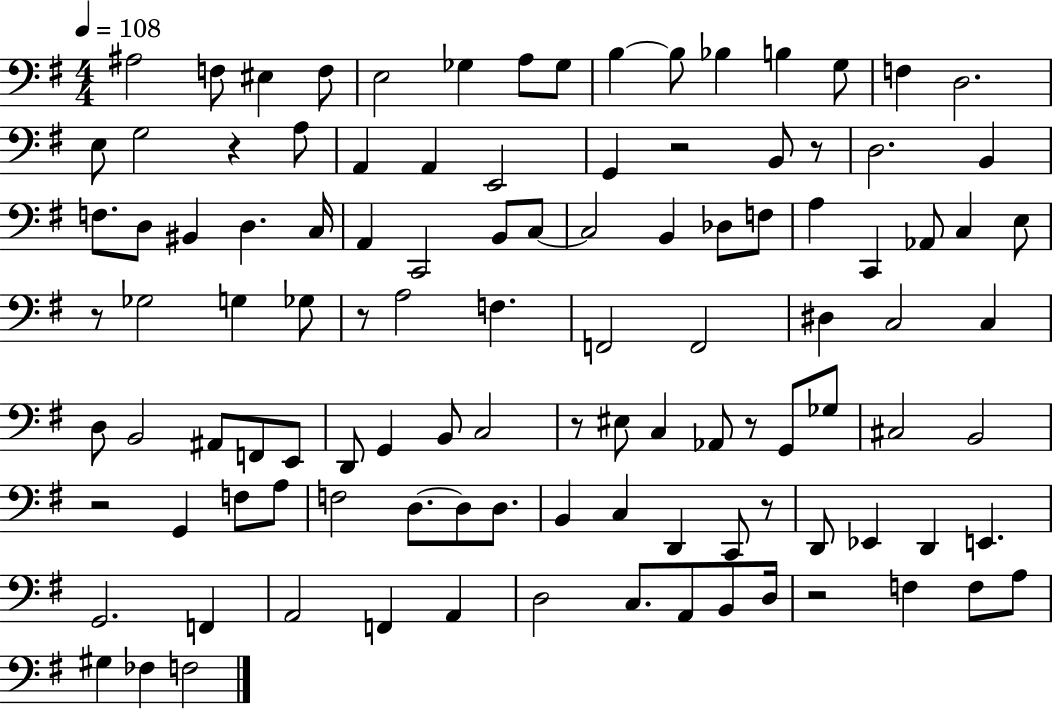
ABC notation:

X:1
T:
M:4/4
L:1/8
Q:1/4=108
K:G clef=bass
^A,4 =F, ^E,2 =F, | E,4 _G,2 A, _G, | B,2- B, _B,2 =B,2 G, | =F,2 D,6 |
E, G,4 z2 A, | A,,2 A,,2 E,,4 | G,,2 z4 B,, z | D,6 B,,2 |
=F,3/2 D, ^B,,2 D,3 C,/2 | A,,2 C,,4 B,, C,- | C,4 B,,2 _D, =F, | A,2 C,,2 _A,, C,2 E, |
z _G,4 =G,2 _G, | z A,4 =F,3 | =F,,4 =F,,4 | ^D,2 C,4 C,2 |
D, B,,4 ^A,, =F,, E,, | D,, G,,2 B,, C,4 | z ^E, C,2 _A,, z G,, _G, | ^C,4 B,,4 |
z4 G,,2 =F, A, | =F,4 D,3/2- D, D,3/2 | B,,2 C,2 D,,2 C,, z | D,, _E,,2 D,,2 =E,,3 |
G,,6 =F,,2 | A,,4 =F,,2 A,,2 | D,4 C,3/2 A,, B,, D,/2 | z4 =F,2 =F, A, |
^G,2 _F,2 =F,4 |]